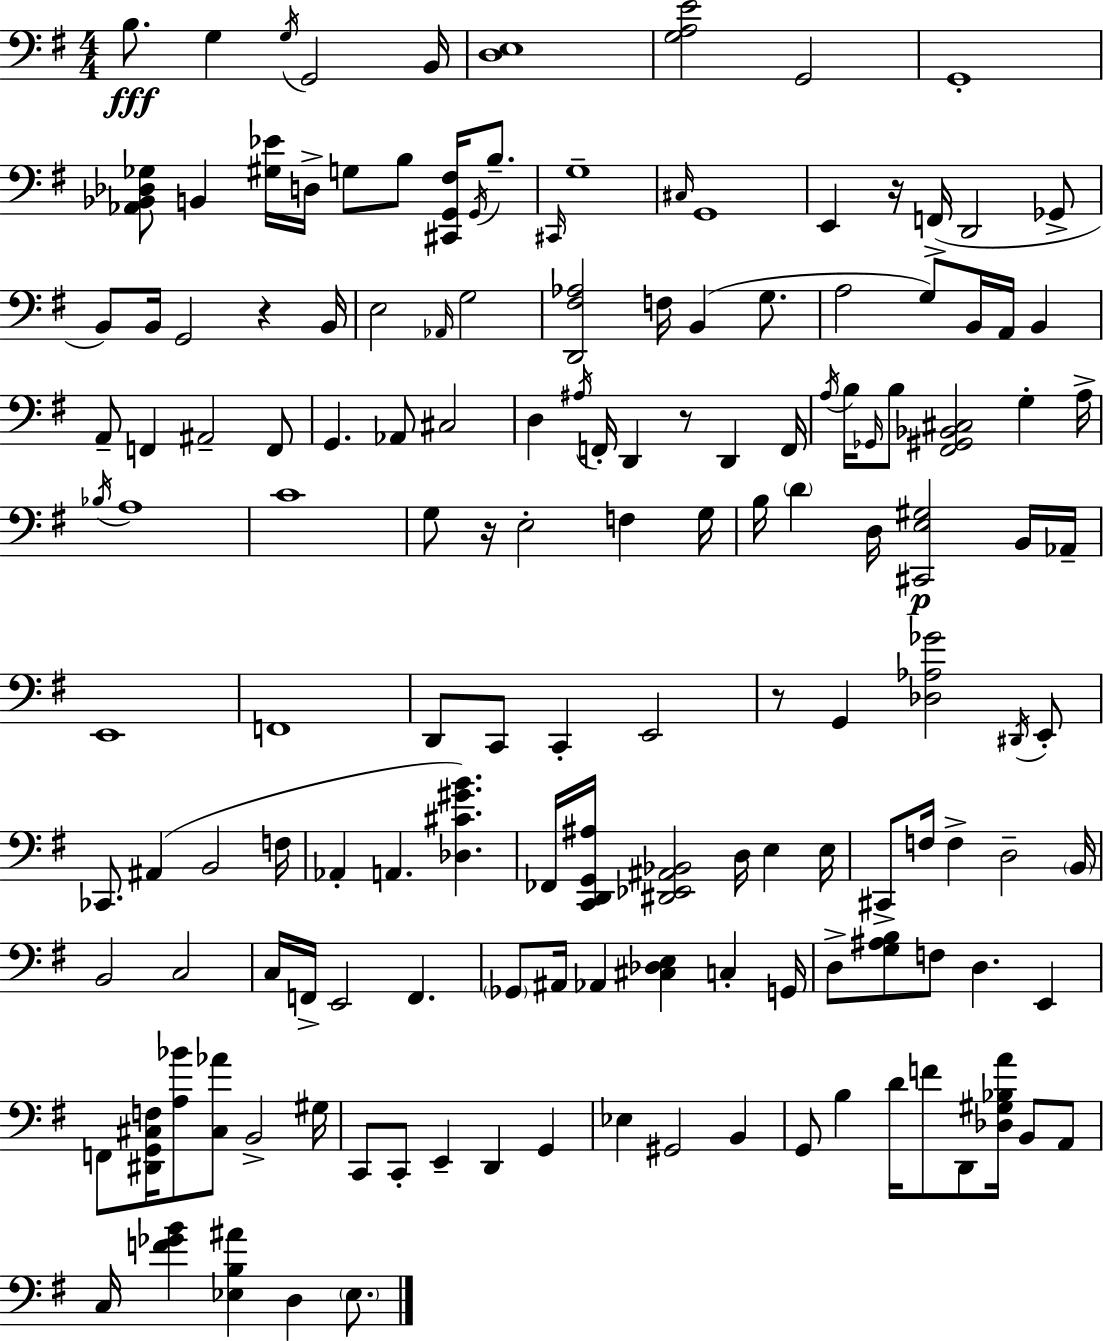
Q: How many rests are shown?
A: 5